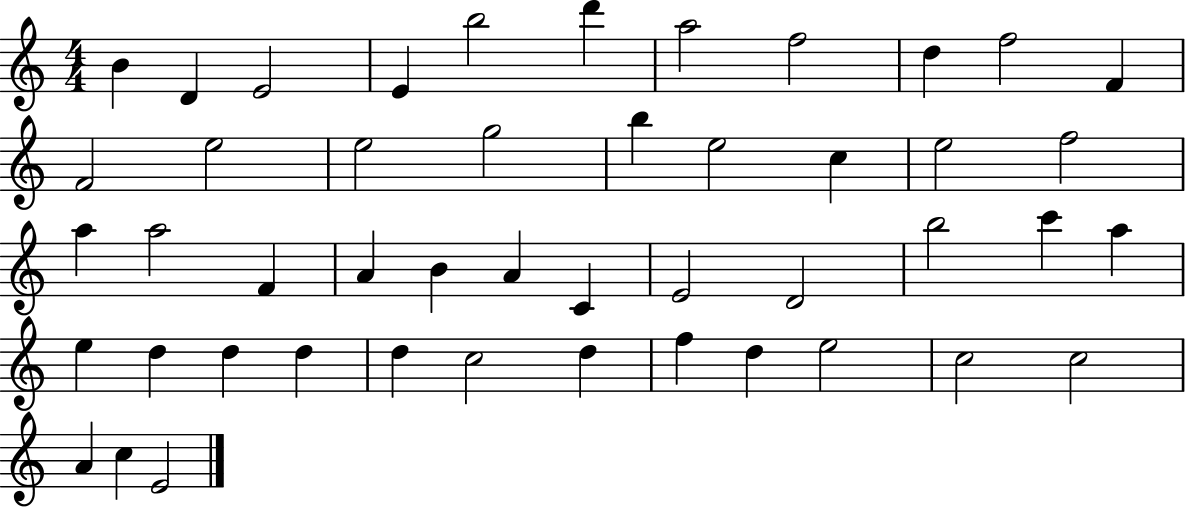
B4/q D4/q E4/h E4/q B5/h D6/q A5/h F5/h D5/q F5/h F4/q F4/h E5/h E5/h G5/h B5/q E5/h C5/q E5/h F5/h A5/q A5/h F4/q A4/q B4/q A4/q C4/q E4/h D4/h B5/h C6/q A5/q E5/q D5/q D5/q D5/q D5/q C5/h D5/q F5/q D5/q E5/h C5/h C5/h A4/q C5/q E4/h